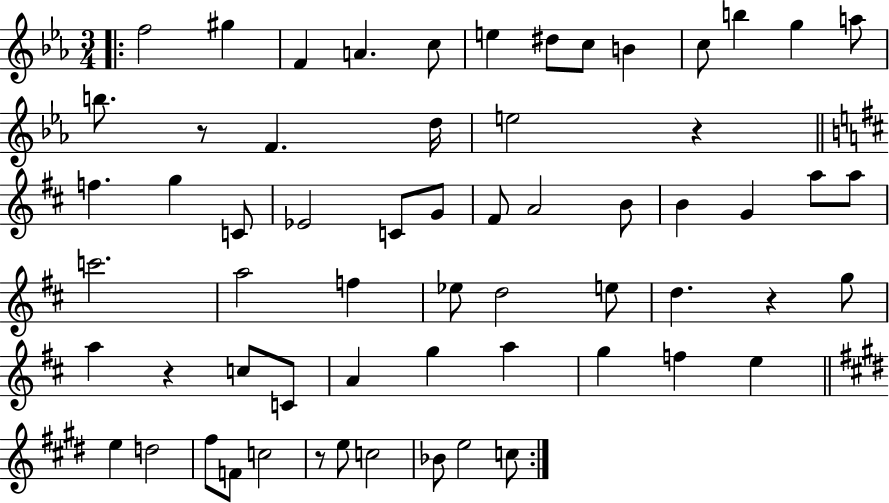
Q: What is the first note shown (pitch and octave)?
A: F5